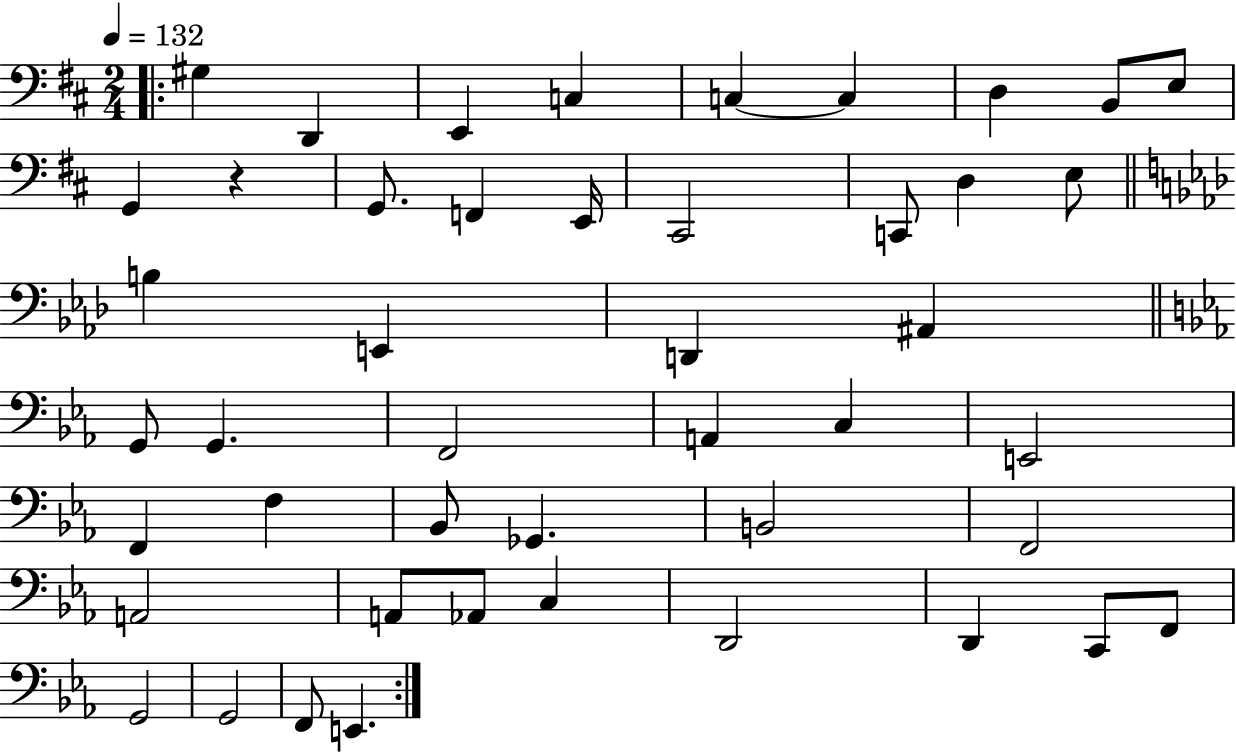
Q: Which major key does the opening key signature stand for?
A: D major